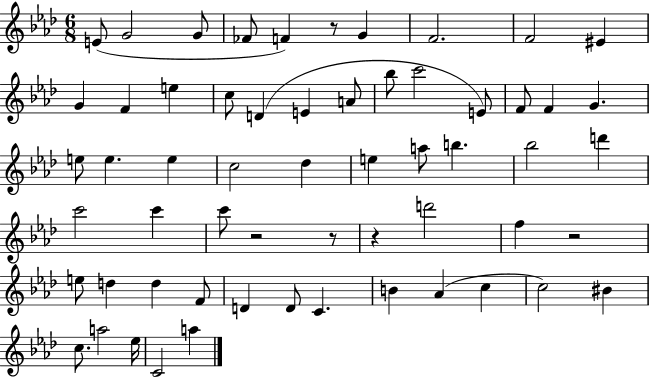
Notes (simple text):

E4/e G4/h G4/e Fb4/e F4/q R/e G4/q F4/h. F4/h E#4/q G4/q F4/q E5/q C5/e D4/q E4/q A4/e Bb5/e C6/h E4/e F4/e F4/q G4/q. E5/e E5/q. E5/q C5/h Db5/q E5/q A5/e B5/q. Bb5/h D6/q C6/h C6/q C6/e R/h R/e R/q D6/h F5/q R/h E5/e D5/q D5/q F4/e D4/q D4/e C4/q. B4/q Ab4/q C5/q C5/h B#4/q C5/e. A5/h Eb5/s C4/h A5/q